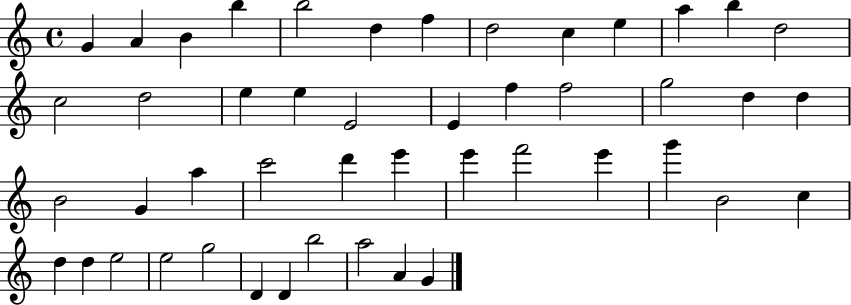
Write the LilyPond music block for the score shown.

{
  \clef treble
  \time 4/4
  \defaultTimeSignature
  \key c \major
  g'4 a'4 b'4 b''4 | b''2 d''4 f''4 | d''2 c''4 e''4 | a''4 b''4 d''2 | \break c''2 d''2 | e''4 e''4 e'2 | e'4 f''4 f''2 | g''2 d''4 d''4 | \break b'2 g'4 a''4 | c'''2 d'''4 e'''4 | e'''4 f'''2 e'''4 | g'''4 b'2 c''4 | \break d''4 d''4 e''2 | e''2 g''2 | d'4 d'4 b''2 | a''2 a'4 g'4 | \break \bar "|."
}